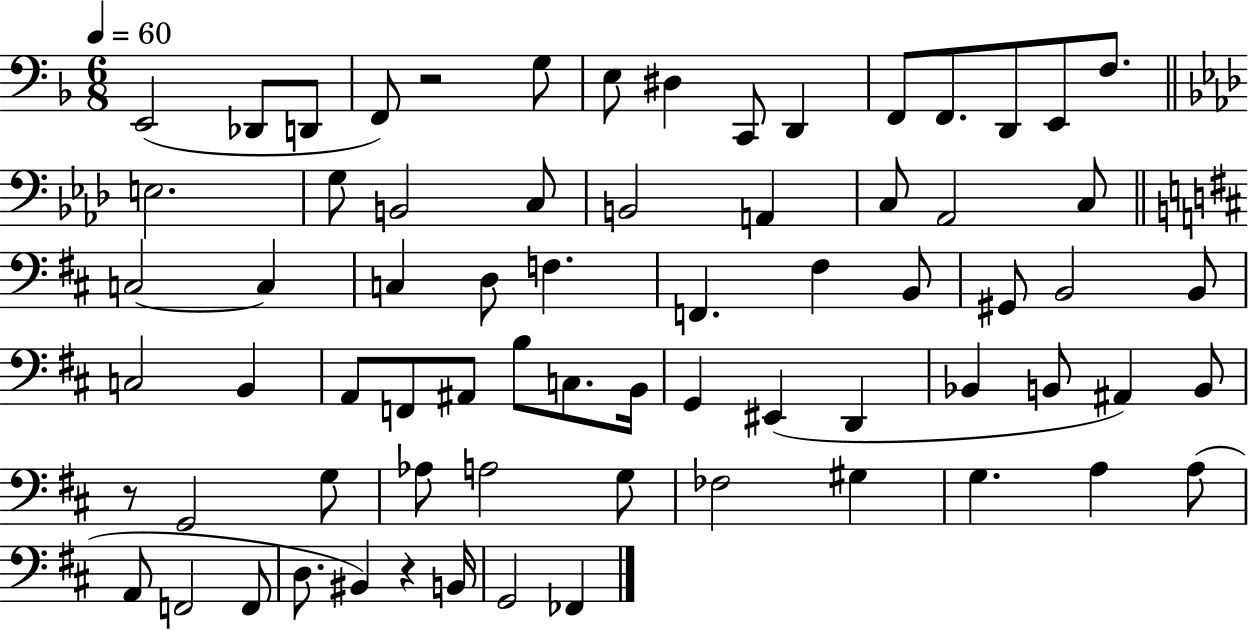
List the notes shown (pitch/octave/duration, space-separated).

E2/h Db2/e D2/e F2/e R/h G3/e E3/e D#3/q C2/e D2/q F2/e F2/e. D2/e E2/e F3/e. E3/h. G3/e B2/h C3/e B2/h A2/q C3/e Ab2/h C3/e C3/h C3/q C3/q D3/e F3/q. F2/q. F#3/q B2/e G#2/e B2/h B2/e C3/h B2/q A2/e F2/e A#2/e B3/e C3/e. B2/s G2/q E#2/q D2/q Bb2/q B2/e A#2/q B2/e R/e G2/h G3/e Ab3/e A3/h G3/e Fb3/h G#3/q G3/q. A3/q A3/e A2/e F2/h F2/e D3/e. B#2/q R/q B2/s G2/h Fb2/q